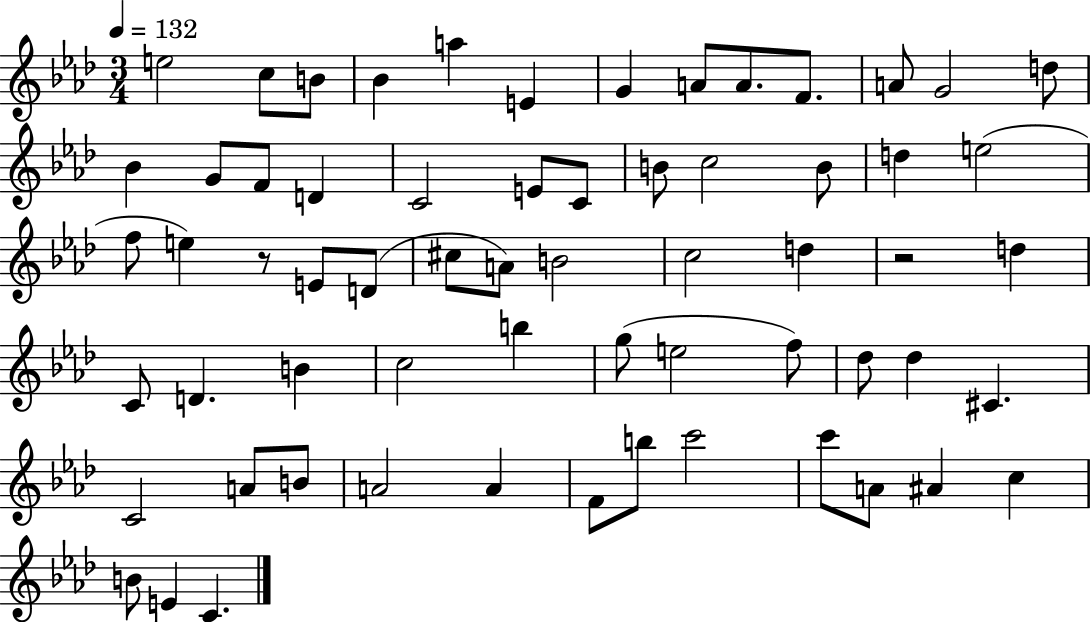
{
  \clef treble
  \numericTimeSignature
  \time 3/4
  \key aes \major
  \tempo 4 = 132
  e''2 c''8 b'8 | bes'4 a''4 e'4 | g'4 a'8 a'8. f'8. | a'8 g'2 d''8 | \break bes'4 g'8 f'8 d'4 | c'2 e'8 c'8 | b'8 c''2 b'8 | d''4 e''2( | \break f''8 e''4) r8 e'8 d'8( | cis''8 a'8) b'2 | c''2 d''4 | r2 d''4 | \break c'8 d'4. b'4 | c''2 b''4 | g''8( e''2 f''8) | des''8 des''4 cis'4. | \break c'2 a'8 b'8 | a'2 a'4 | f'8 b''8 c'''2 | c'''8 a'8 ais'4 c''4 | \break b'8 e'4 c'4. | \bar "|."
}